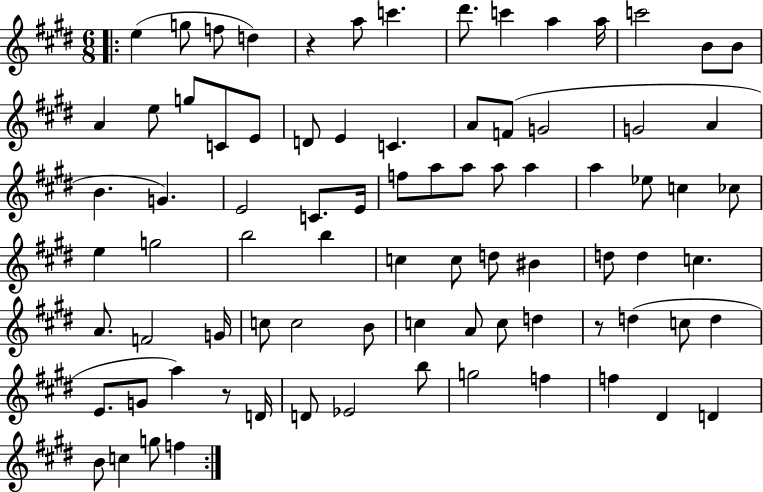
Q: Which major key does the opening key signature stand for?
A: E major